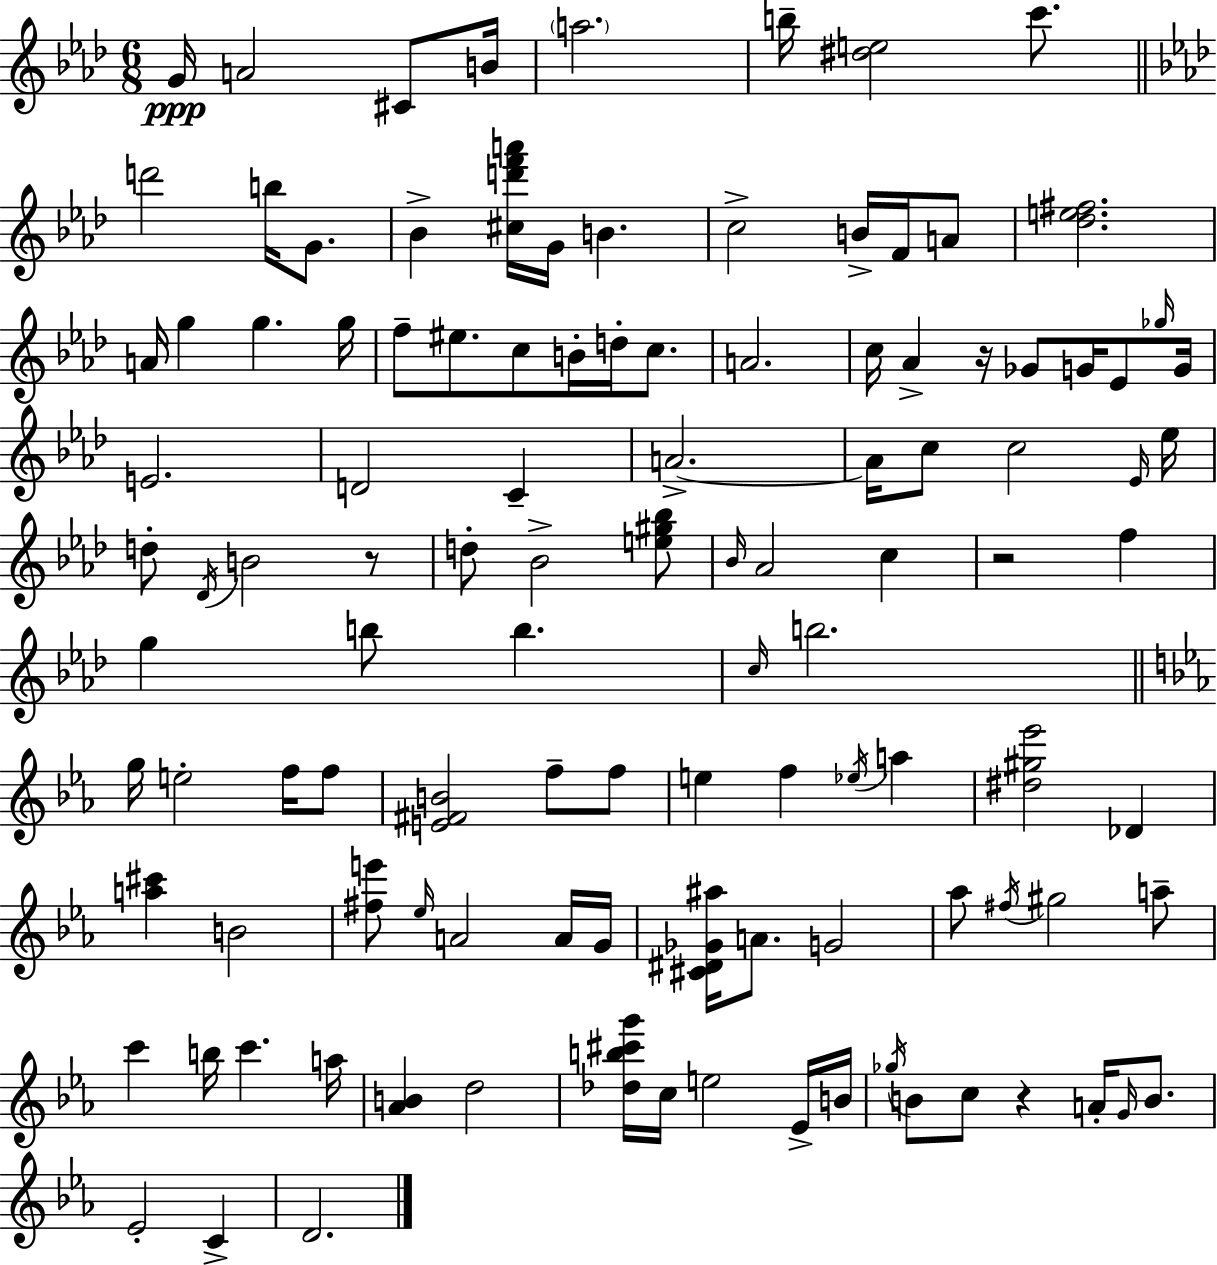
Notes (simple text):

G4/s A4/h C#4/e B4/s A5/h. B5/s [D#5,E5]/h C6/e. D6/h B5/s G4/e. Bb4/q [C#5,D6,F6,A6]/s G4/s B4/q. C5/h B4/s F4/s A4/e [Db5,E5,F#5]/h. A4/s G5/q G5/q. G5/s F5/e E#5/e. C5/e B4/s D5/s C5/e. A4/h. C5/s Ab4/q R/s Gb4/e G4/s Eb4/e {Gb5/s} G4/s E4/h. D4/h C4/q A4/h. A4/s C5/e C5/h {Eb4/s} Eb5/s D5/e {Db4/s} B4/h R/e D5/e Bb4/h [E5,G#5,Bb5]/e {Bb4/s} Ab4/h C5/q R/h F5/q G5/q B5/e B5/q. {C5/s} B5/h. G5/s E5/h F5/s F5/e [E4,F#4,B4]/h F5/e F5/e E5/q F5/q {Eb5/s} A5/q [D#5,G#5,Eb6]/h Db4/q [A5,C#6]/q B4/h [F#5,E6]/e {Eb5/s} A4/h A4/s G4/s [C#4,D#4,Gb4,A#5]/s A4/e. G4/h Ab5/e {F#5/s} G#5/h A5/e C6/q B5/s C6/q. A5/s [Ab4,B4]/q D5/h [Db5,B5,C#6,G6]/s C5/s E5/h Eb4/s B4/s {Gb5/s} B4/e C5/e R/q A4/s {G4/s} B4/e. Eb4/h C4/q D4/h.